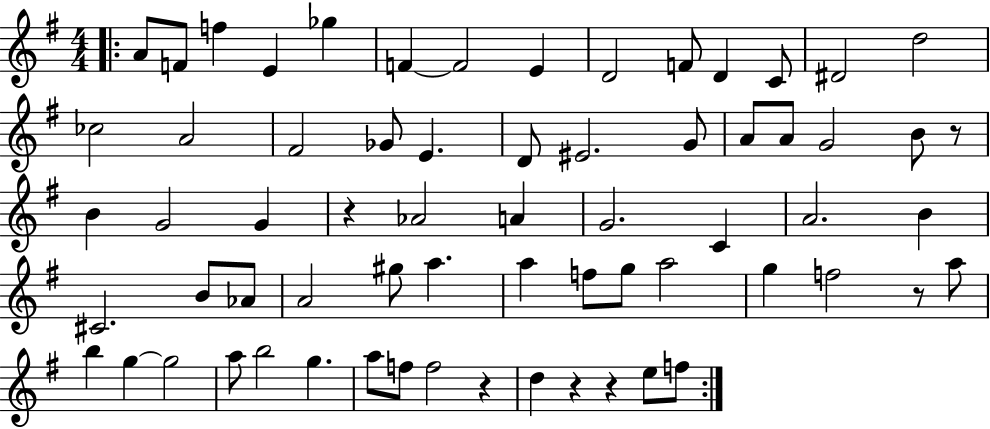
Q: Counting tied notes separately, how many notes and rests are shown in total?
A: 66